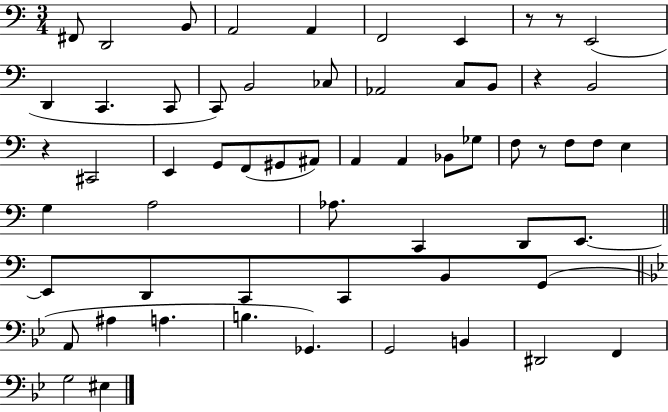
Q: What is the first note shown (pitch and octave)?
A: F#2